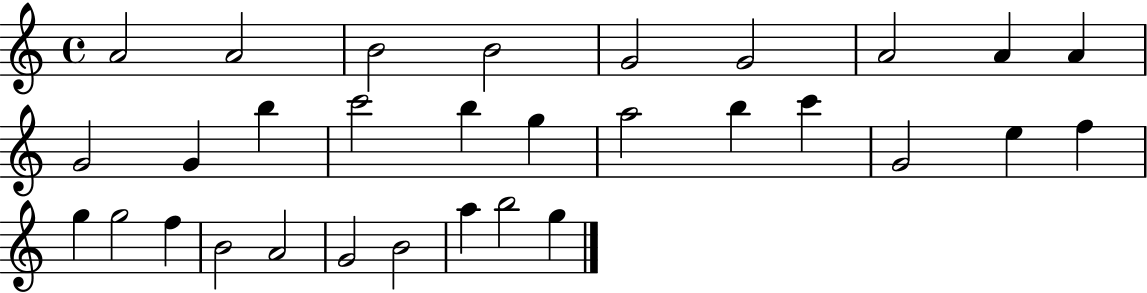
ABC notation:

X:1
T:
M:C
L:1/8
K:C
A4 A4 | B4 B4 | G4 G4 | A4 A2 A2 |
G4 G2 b2 | c'4 b2 g2 | a4 b2 c'2 | G4 e2 f2 |
g2 g4 f2 | B4 A4 | G4 B4 | a2 b4 g2 |]